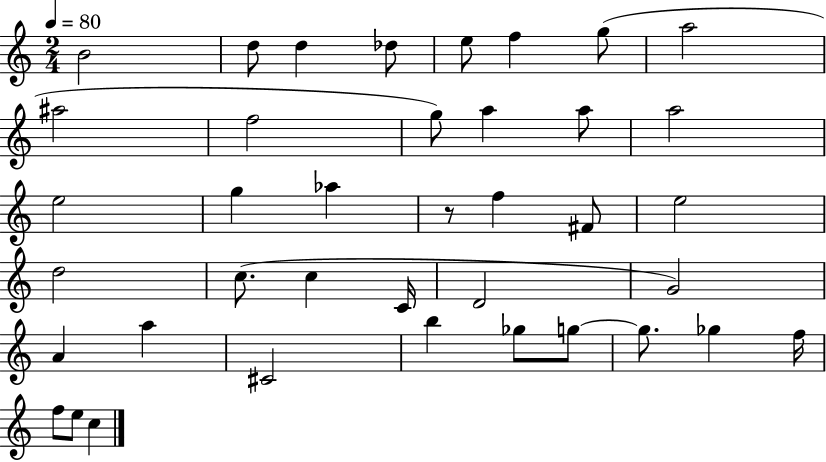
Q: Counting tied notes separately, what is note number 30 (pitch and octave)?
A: B5